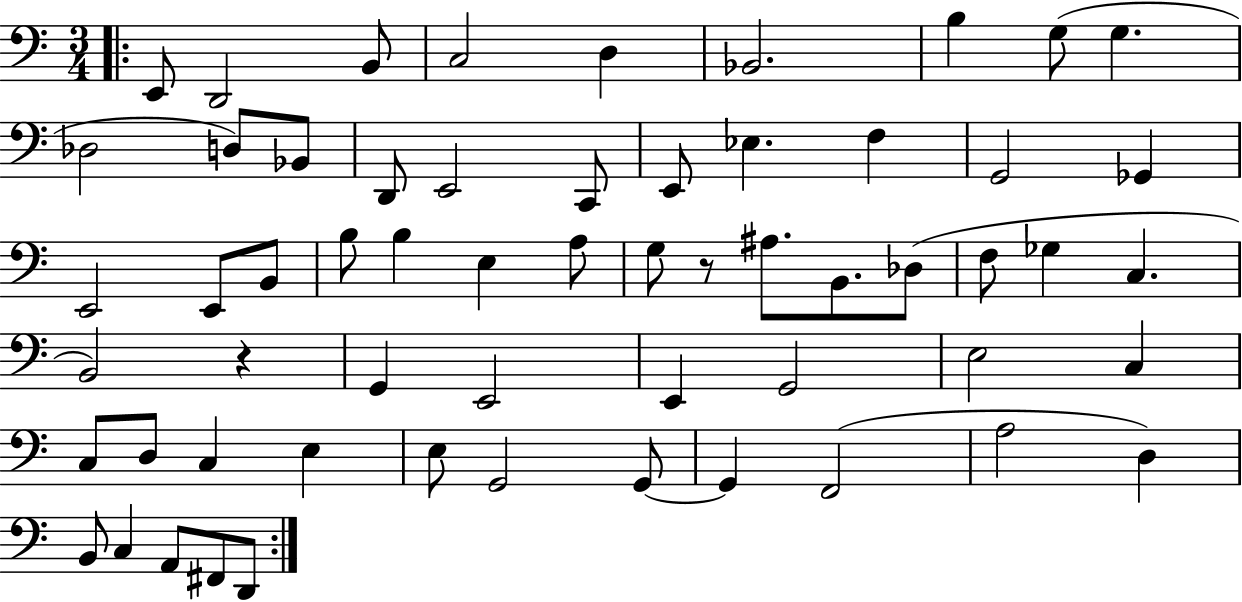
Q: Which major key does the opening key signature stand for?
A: C major